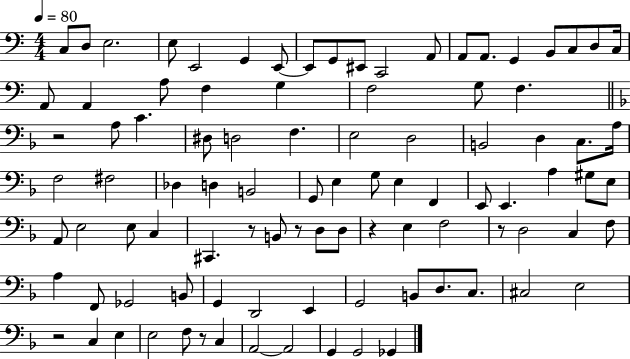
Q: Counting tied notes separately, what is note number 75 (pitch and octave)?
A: B2